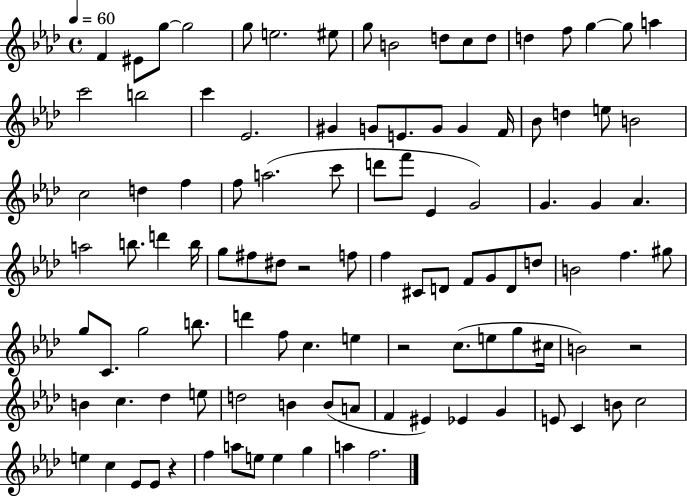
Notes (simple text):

F4/q E#4/e G5/e G5/h G5/e E5/h. E#5/e G5/e B4/h D5/e C5/e D5/e D5/q F5/e G5/q G5/e A5/q C6/h B5/h C6/q Eb4/h. G#4/q G4/e E4/e. G4/e G4/q F4/s Bb4/e D5/q E5/e B4/h C5/h D5/q F5/q F5/e A5/h. C6/e D6/e F6/e Eb4/q G4/h G4/q. G4/q Ab4/q. A5/h B5/e. D6/q B5/s G5/e F#5/e D#5/e R/h F5/e F5/q C#4/e D4/e F4/e G4/e D4/e D5/e B4/h F5/q. G#5/e G5/e C4/e. G5/h B5/e. D6/q F5/e C5/q. E5/q R/h C5/e. E5/e G5/e C#5/s B4/h R/h B4/q C5/q. Db5/q E5/e D5/h B4/q B4/e A4/e F4/q E#4/q Eb4/q G4/q E4/e C4/q B4/e C5/h E5/q C5/q Eb4/e Eb4/e R/q F5/q A5/e E5/e E5/q G5/q A5/q F5/h.